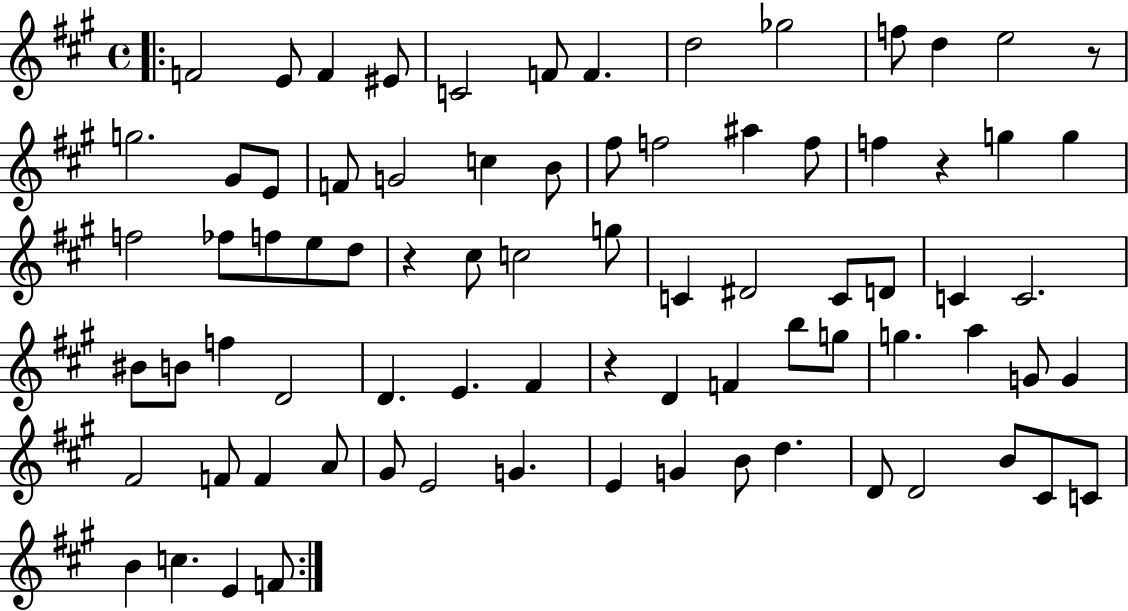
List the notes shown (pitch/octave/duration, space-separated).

F4/h E4/e F4/q E#4/e C4/h F4/e F4/q. D5/h Gb5/h F5/e D5/q E5/h R/e G5/h. G#4/e E4/e F4/e G4/h C5/q B4/e F#5/e F5/h A#5/q F5/e F5/q R/q G5/q G5/q F5/h Fb5/e F5/e E5/e D5/e R/q C#5/e C5/h G5/e C4/q D#4/h C4/e D4/e C4/q C4/h. B#4/e B4/e F5/q D4/h D4/q. E4/q. F#4/q R/q D4/q F4/q B5/e G5/e G5/q. A5/q G4/e G4/q F#4/h F4/e F4/q A4/e G#4/e E4/h G4/q. E4/q G4/q B4/e D5/q. D4/e D4/h B4/e C#4/e C4/e B4/q C5/q. E4/q F4/e